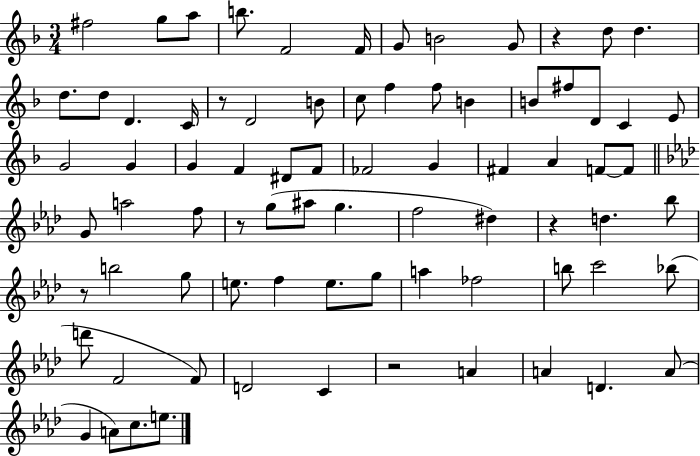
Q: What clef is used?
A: treble